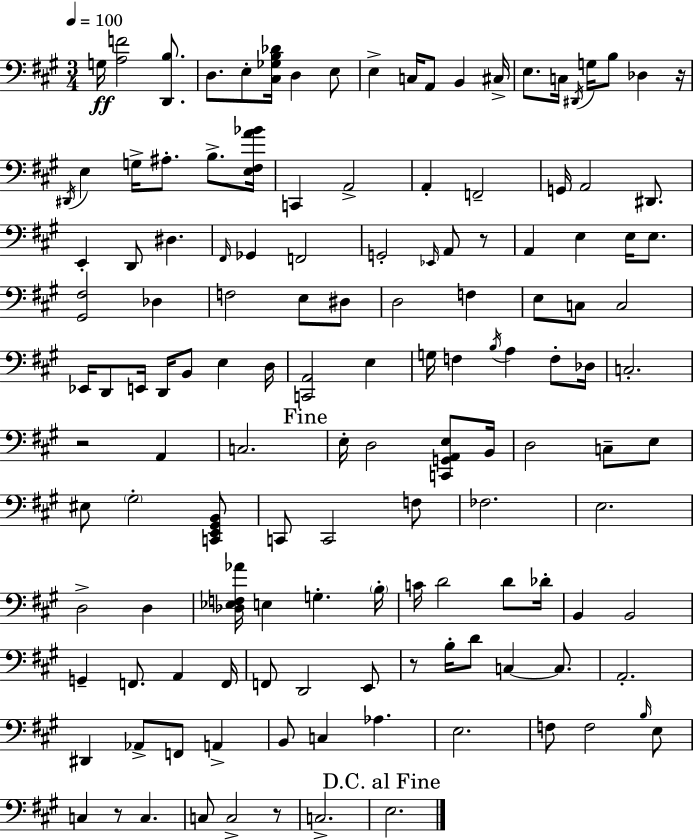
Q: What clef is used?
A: bass